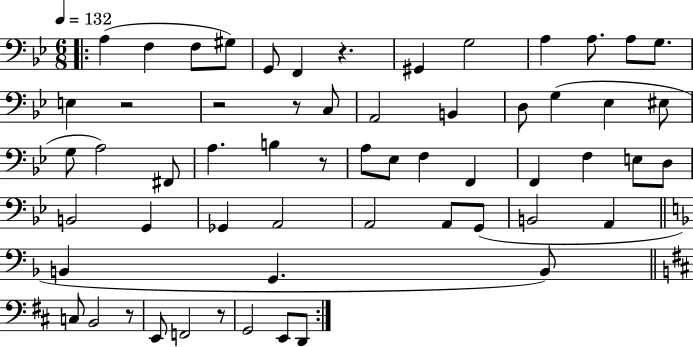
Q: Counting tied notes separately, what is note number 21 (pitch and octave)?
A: G3